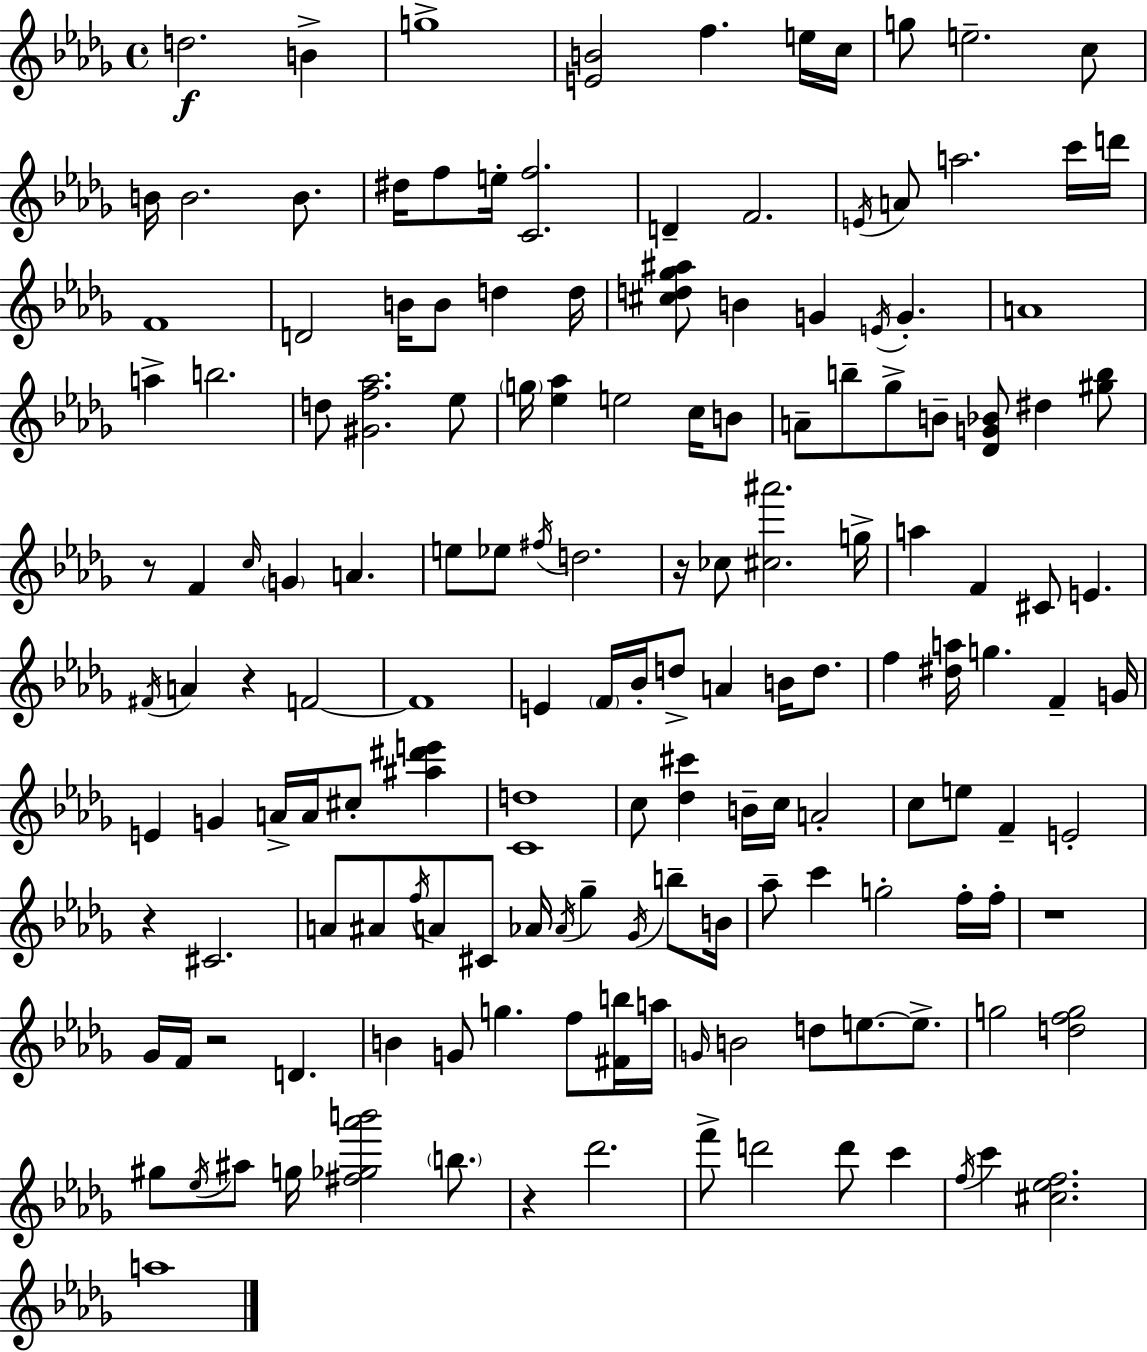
D5/h. B4/q G5/w [E4,B4]/h F5/q. E5/s C5/s G5/e E5/h. C5/e B4/s B4/h. B4/e. D#5/s F5/e E5/s [C4,F5]/h. D4/q F4/h. {E4/s} A4/e A5/h. C6/s D6/s F4/w D4/h B4/s B4/e D5/q D5/s [C#5,D5,Gb5,A#5]/e B4/q G4/q {E4/s} G4/q. A4/w A5/q B5/h. D5/e [G#4,F5,Ab5]/h. Eb5/e G5/s [Eb5,Ab5]/q E5/h C5/s B4/e A4/e B5/e Gb5/e B4/e [Db4,G4,Bb4]/e D#5/q [G#5,B5]/e R/e F4/q {C5/s} G4/q A4/q. E5/e Eb5/e {F#5/s} D5/h. R/s Cb5/e [C#5,A#6]/h. G5/s A5/q F4/q C#4/e E4/q. {F#4/s} A4/q R/q F4/h F4/w E4/q F4/s Bb4/s D5/e A4/q B4/s D5/e. F5/q [D#5,A5]/s G5/q. F4/q G4/s E4/q G4/q A4/s A4/s C#5/e [A#5,D#6,E6]/q [C4,D5]/w C5/e [Db5,C#6]/q B4/s C5/s A4/h C5/e E5/e F4/q E4/h R/q C#4/h. A4/e A#4/e {F5/s} A4/e C#4/e Ab4/s {Ab4/s} Gb5/q {Gb4/s} B5/e B4/s Ab5/e C6/q G5/h F5/s F5/s R/w Gb4/s F4/s R/h D4/q. B4/q G4/e G5/q. F5/e [F#4,B5]/s A5/s {G4/s} B4/h D5/e E5/e. E5/e. G5/h [D5,F5,G5]/h G#5/e {Eb5/s} A#5/e G5/s [F#5,Gb5,Ab6,B6]/h B5/e. R/q Db6/h. F6/e D6/h D6/e C6/q {F5/s} C6/q [C#5,Eb5,F5]/h. A5/w